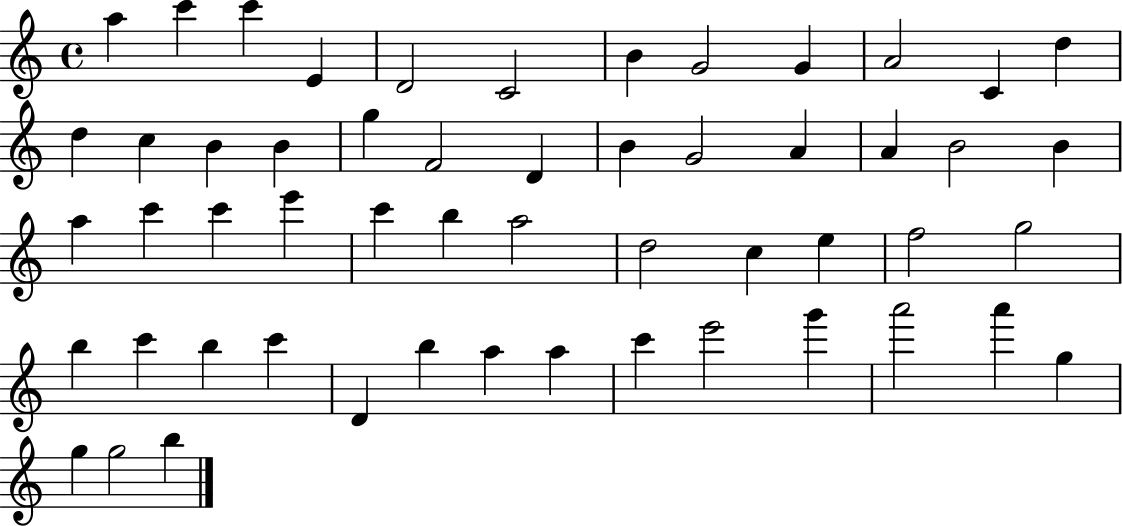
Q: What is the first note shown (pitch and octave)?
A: A5